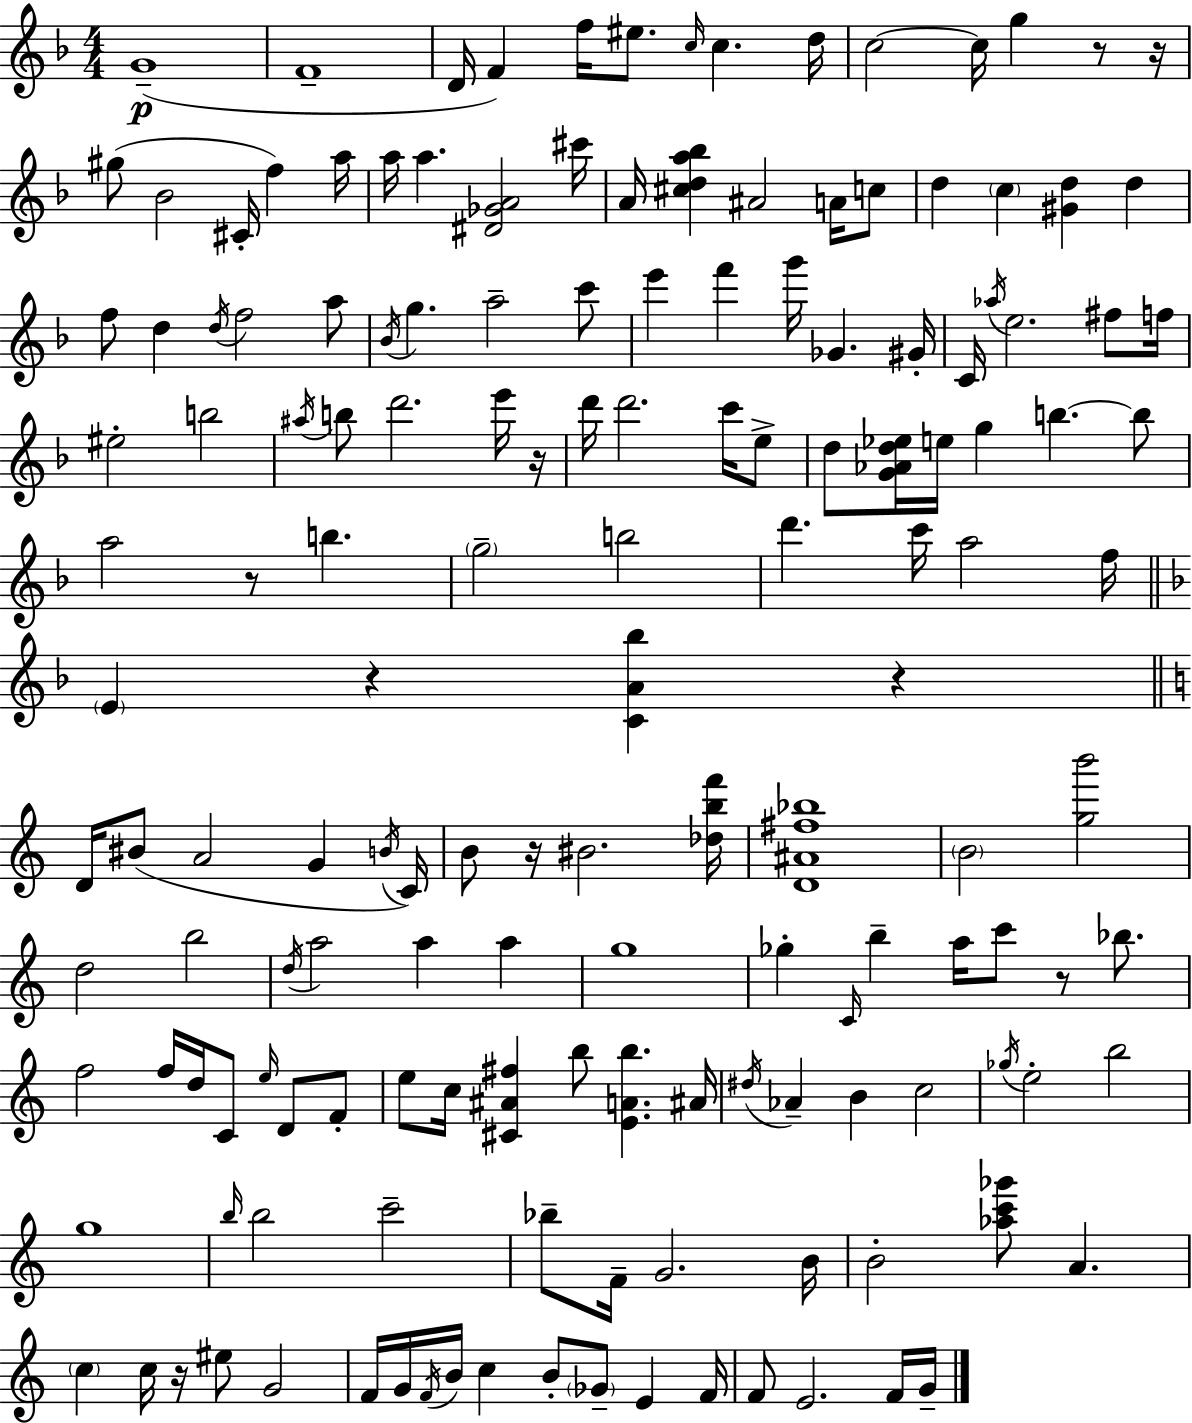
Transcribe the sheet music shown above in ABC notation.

X:1
T:
M:4/4
L:1/8
K:Dm
(!p!!tenuto!G8 | !tenuto!F8 | D/2 F2) f/2 ^e3/2 {c/2} c3 d/2 | c4- c/2 g2 z z/2 |
(^g B4 .^C/2 f2) a/2 | a/2 a3 [^D_GA]4 ^c'/2 | A/2 [^cdab]2 ^A4 =A/2 =c | d2 c2 [^Gd]2 d2 |
f d2 {/d/2} f4 a | {/B/2} g3 !tenuto!a4 c' | e'2 f'2 g'/2 _G3 .^G/2 | C/2 {/_a/2} e6 ^f =f/2 |
.^e4 =b4 | {/^a/2} =b d'6 e'/2 z/2 | d'/2 d'6 c'/2 !accent!e | d [G_Ad_e]/2 =e/2 g2 =b3- =b |
a4 z =b3 | !tenuto!g4 =b4 | d'3 c'/2 a4 f/2 ||
K:Dm
E2 z2 [CAb]2 z2 ||
K:C
D/2 (^B A4 G2 {/=B/2} C/2) | B z/2 ^B6 [_d=bf']/2 | [D^A^f_b]8 | B4 [gb']4 |
d4 b4 | {/d/2} a4 a2 a2 | g8 | ._g2 {C/2} !tenuto!b2 a/2 c' z _b3/2 |
f4 f/2 d/2 C {e/2} D .F | e c/2 [^C^A^f]2 b [E=Ab]3 ^A/2 | {/^d/2} !tenuto!_A2 B2 c4 | {/_g/2} .e4 b4 |
g8 | {b/2} b4 !tenuto!c'4 | !tenuto!_b !tenuto!F/2 G6 =B/2 | .B4 [_ac'_g'] =A3 |
c2 c/2 z/2 ^e G4 | F/2 G/2 {/F/2} B/2 c2 .B !tenuto!_G E2 F/2 | F E6 F/2 !tenuto!G/2 |]